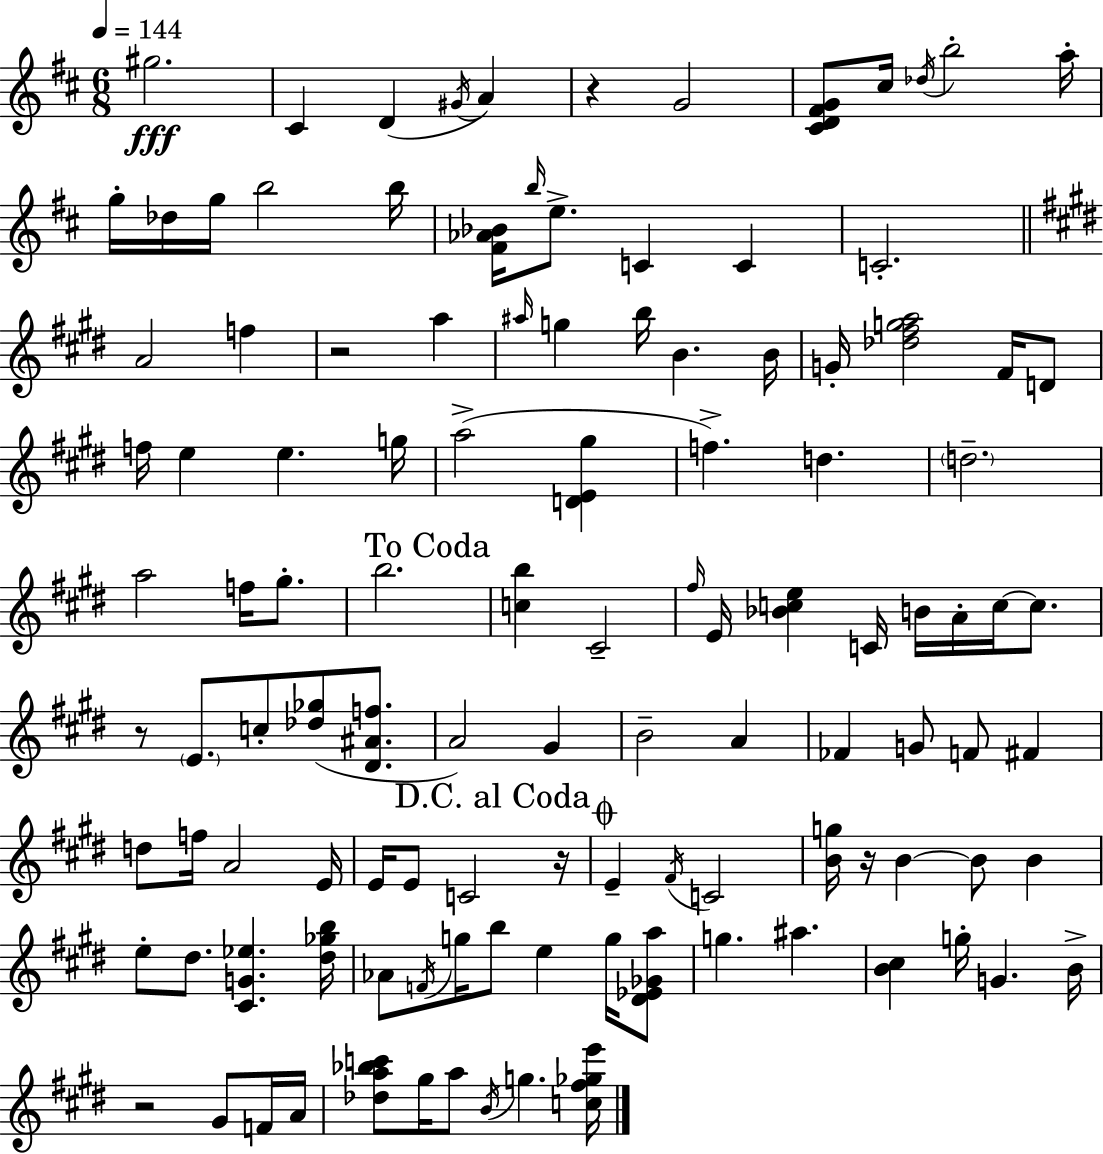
G#5/h. C#4/q D4/q {G#4/s} A4/q R/q G4/h [C#4,D4,F#4,G4]/e C#5/s {Db5/s} B5/h A5/s G5/s Db5/s G5/s B5/h B5/s [F#4,Ab4,Bb4]/s {B5/s} E5/e. C4/q C4/q C4/h. A4/h F5/q R/h A5/q {A#5/s} G5/q B5/s B4/q. B4/s G4/s [Db5,F#5,G5,A5]/h F#4/s D4/e F5/s E5/q E5/q. G5/s A5/h [D4,E4,G#5]/q F5/q. D5/q. D5/h. A5/h F5/s G#5/e. B5/h. [C5,B5]/q C#4/h {F#5/s} E4/s [Bb4,C5,E5]/q C4/s B4/s A4/s C5/s C5/e. R/e E4/e. C5/e [Db5,Gb5]/e [D#4,A#4,F5]/e. A4/h G#4/q B4/h A4/q Fb4/q G4/e F4/e F#4/q D5/e F5/s A4/h E4/s E4/s E4/e C4/h R/s E4/q {F#4/s} C4/h [B4,G5]/s R/s B4/q B4/e B4/q E5/e D#5/e. [C#4,G4,Eb5]/q. [D#5,Gb5,B5]/s Ab4/e {F4/s} G5/s B5/e E5/q G5/s [D#4,Eb4,Gb4,A5]/e G5/q. A#5/q. [B4,C#5]/q G5/s G4/q. B4/s R/h G#4/e F4/s A4/s [Db5,A5,Bb5,C6]/e G#5/s A5/e {B4/s} G5/q. [C5,F#5,Gb5,E6]/s